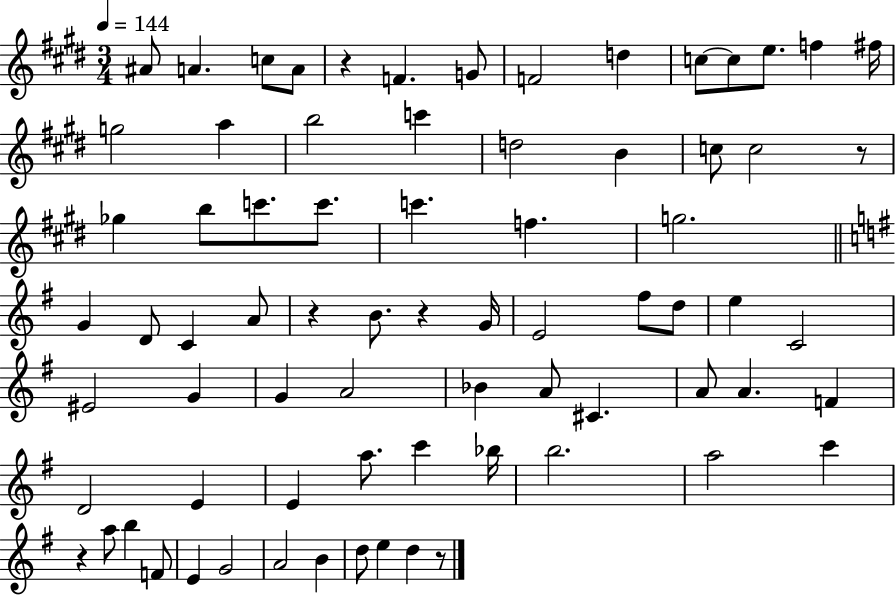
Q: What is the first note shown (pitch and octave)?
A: A#4